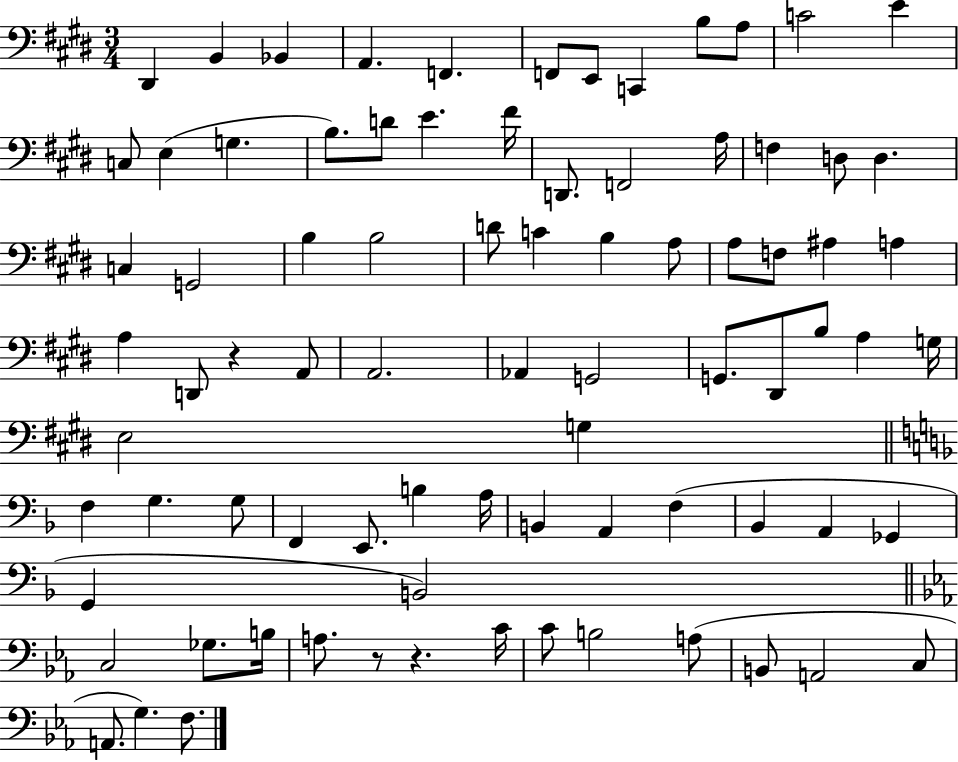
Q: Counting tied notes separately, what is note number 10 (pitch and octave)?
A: A3